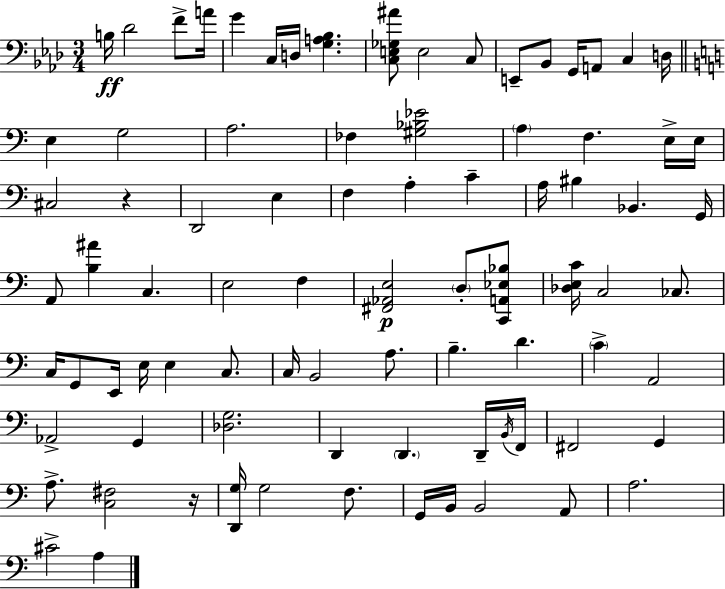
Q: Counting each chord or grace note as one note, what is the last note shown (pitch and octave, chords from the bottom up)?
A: A3